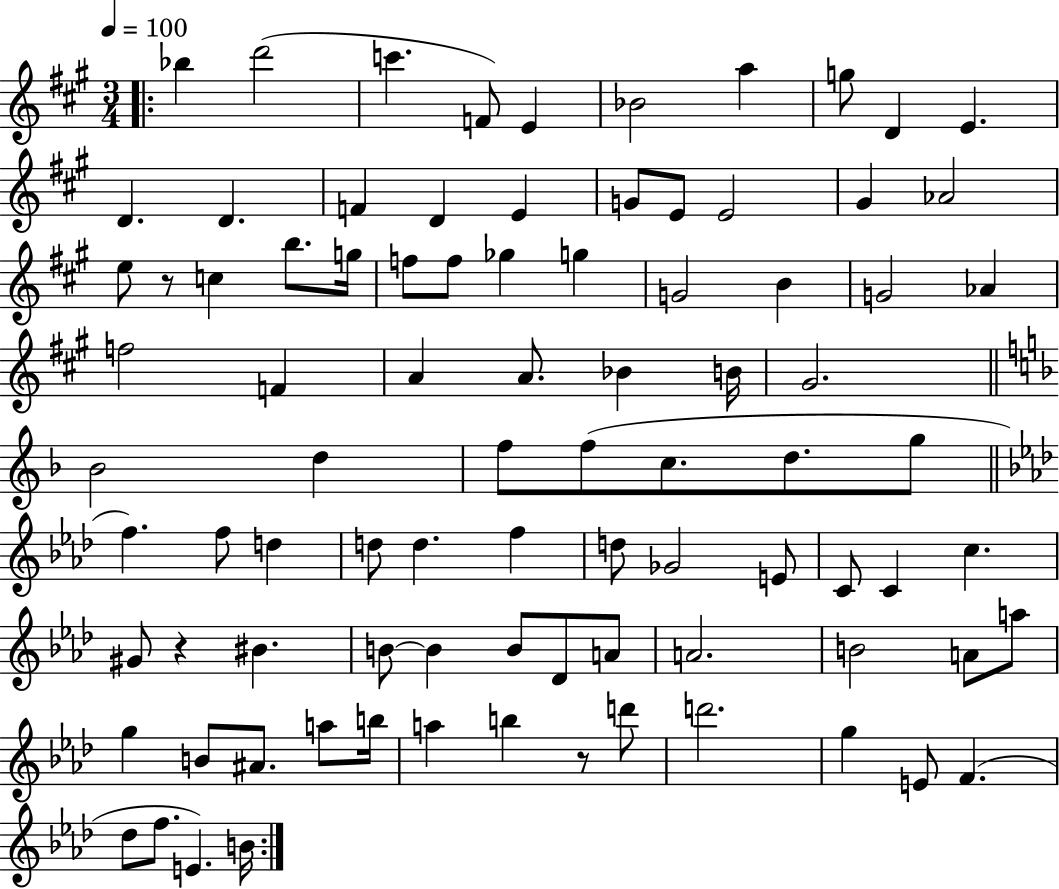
Bb5/q D6/h C6/q. F4/e E4/q Bb4/h A5/q G5/e D4/q E4/q. D4/q. D4/q. F4/q D4/q E4/q G4/e E4/e E4/h G#4/q Ab4/h E5/e R/e C5/q B5/e. G5/s F5/e F5/e Gb5/q G5/q G4/h B4/q G4/h Ab4/q F5/h F4/q A4/q A4/e. Bb4/q B4/s G#4/h. Bb4/h D5/q F5/e F5/e C5/e. D5/e. G5/e F5/q. F5/e D5/q D5/e D5/q. F5/q D5/e Gb4/h E4/e C4/e C4/q C5/q. G#4/e R/q B#4/q. B4/e B4/q B4/e Db4/e A4/e A4/h. B4/h A4/e A5/e G5/q B4/e A#4/e. A5/e B5/s A5/q B5/q R/e D6/e D6/h. G5/q E4/e F4/q. Db5/e F5/e. E4/q. B4/s